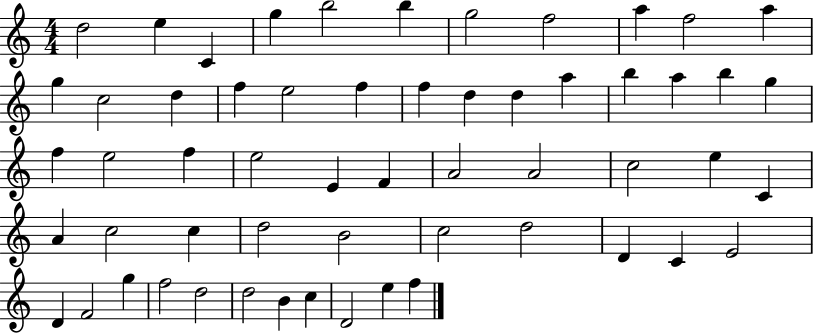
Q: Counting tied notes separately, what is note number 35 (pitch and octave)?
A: E5